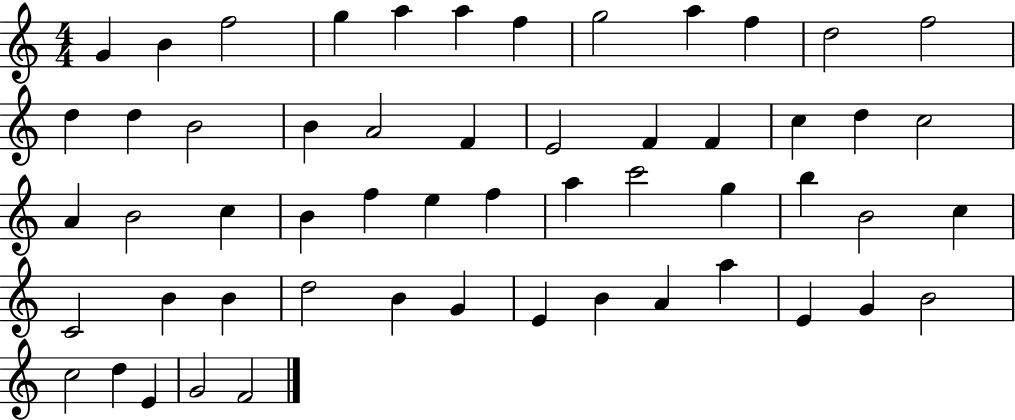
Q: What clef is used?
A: treble